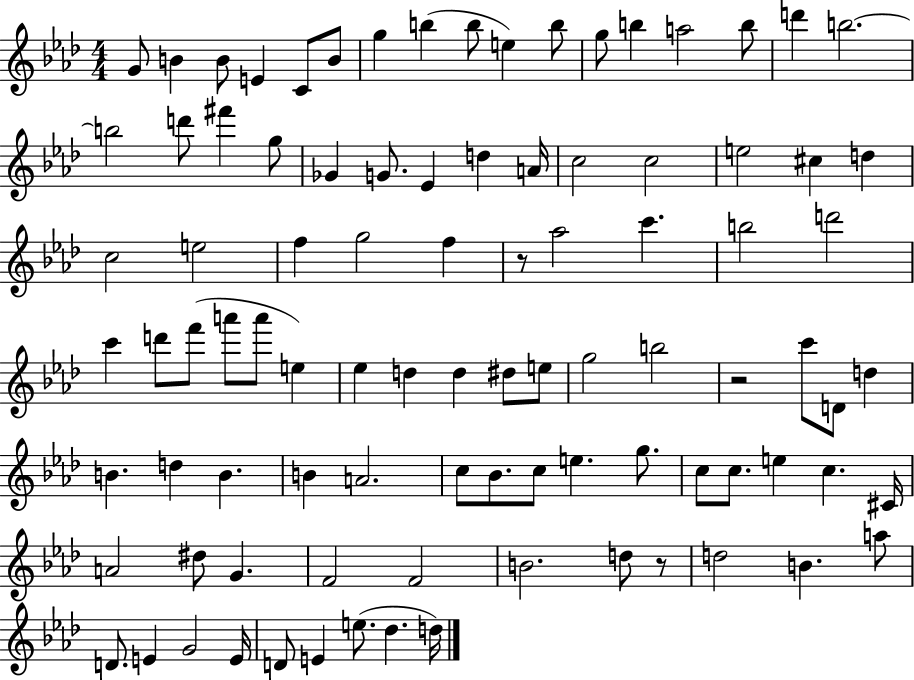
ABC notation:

X:1
T:
M:4/4
L:1/8
K:Ab
G =B2 =B =E2 C =B | g2 (=b2 =b =e2) =b | g =b2 =a4 =b | =d'2 =b6- |
=b4 =d' ^f'2 g | _G2 =G3/2 E2 =d2 =A/2 | c4 c4 | =e4 ^c2 =d2 |
c4 =e4 | f2 g4 f2 | z a4 c'3 | =b4 =d'4 |
c'2 =d' (f' =a' =a' =e2) | e2 =d2 =d2 ^d =e | g4 =b4 | z4 c' =D =d2 |
=B3 =d2 =B3 | =B2 =A6 | c B3/2 c =e3 g3/2 | c c3/2 =e2 c3 ^C/2 |
=A4 ^d G3 | F4 F4 | =B6 =d z | =d4 =B3 =a |
=D3/2 =E2 G4 =E/2 | =D =E2 (=e3/2 _d3 =d/2) |]